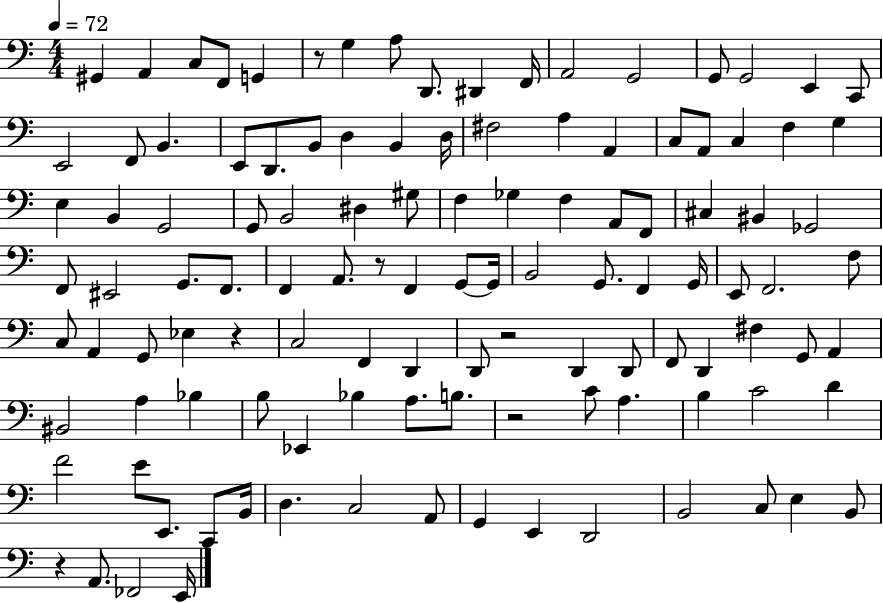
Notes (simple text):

G#2/q A2/q C3/e F2/e G2/q R/e G3/q A3/e D2/e. D#2/q F2/s A2/h G2/h G2/e G2/h E2/q C2/e E2/h F2/e B2/q. E2/e D2/e. B2/e D3/q B2/q D3/s F#3/h A3/q A2/q C3/e A2/e C3/q F3/q G3/q E3/q B2/q G2/h G2/e B2/h D#3/q G#3/e F3/q Gb3/q F3/q A2/e F2/e C#3/q B#2/q Gb2/h F2/e E#2/h G2/e. F2/e. F2/q A2/e. R/e F2/q G2/e G2/s B2/h G2/e. F2/q G2/s E2/e F2/h. F3/e C3/e A2/q G2/e Eb3/q R/q C3/h F2/q D2/q D2/e R/h D2/q D2/e F2/e D2/q F#3/q G2/e A2/q B#2/h A3/q Bb3/q B3/e Eb2/q Bb3/q A3/e. B3/e. R/h C4/e A3/q. B3/q C4/h D4/q F4/h E4/e E2/e. C2/e B2/s D3/q. C3/h A2/e G2/q E2/q D2/h B2/h C3/e E3/q B2/e R/q A2/e. Fb2/h E2/s